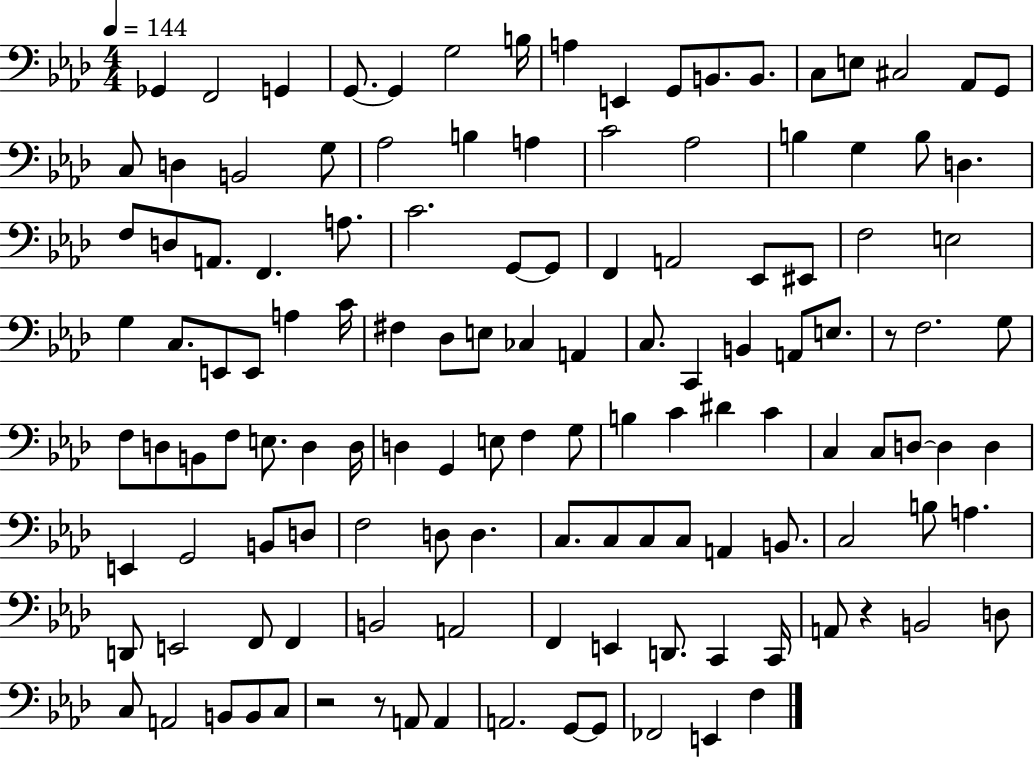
X:1
T:
M:4/4
L:1/8
Q:1/4=144
K:Ab clef=bass
_G,,2 F,,4 =G,,2 | G,,3/2- G,,2 G,4 =B,/2 | =A,2 =E,,2 G,, =B,,3/2 =B,,3/2 | C, =E, ^C,4 A,, G,, |
C, =D,2 =B,,4 G, | A,4 =B,2 =A,2 | C4 A,4 | =B,2 G,2 =B, =D,3 |
F, =D, =A,,3/2 F,,3 =A,3/2 | C6 G,,- G,, | F,,2 =A,,4 E,, ^E,, | F,4 =E,4 |
G,2 C,3/2 =E,, =E,, =A,2 C/2 | ^F,2 D, =E, _C,2 =A,,2 | C,3/2 C,,2 =B,,2 =A,, =E,3/2 | z F,6 G, |
F, =D, =B,, F, =E,3/2 =D,2 =D,/2 | =D,2 G,,2 =E, F,2 G, | =B,2 C2 ^D2 C2 | C,2 C, =D,- =D,2 =D,2 |
=E,,2 G,,4 =B,, =D, | F,4 =D, =D,3 | C,3/2 C, C, C, =A,,2 =B,,3/2 | C,4 =B, =A,3 |
=D,, =E,,4 F,, F,,2 | =B,,4 =A,,4 | F,,2 =E,,2 =D,,3/2 C,,2 C,,/2 | =A,, z2 =B,,4 =D, |
C, =A,,4 =B,, =B,, C, | z4 z =A,, =A,,2 | =A,,6 G,,- G,, | _F,,4 =E,,2 =F,2 |]